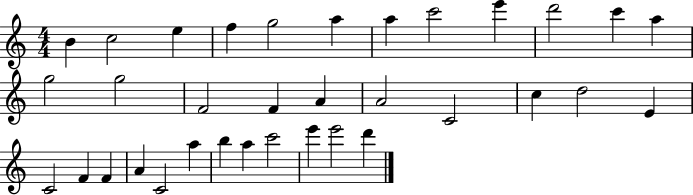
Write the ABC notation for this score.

X:1
T:
M:4/4
L:1/8
K:C
B2 c4 e2 | f2 g4 a2 | a2 c'4 e'2 | d'4 c'2 a2 |
g4 g4 | F4 F2 A2 | A4 C4 | c2 d4 E2 |
C4 F2 F2 | A2 C4 a2 | b2 a2 c'4 | e'2 e'4 d'2 |]